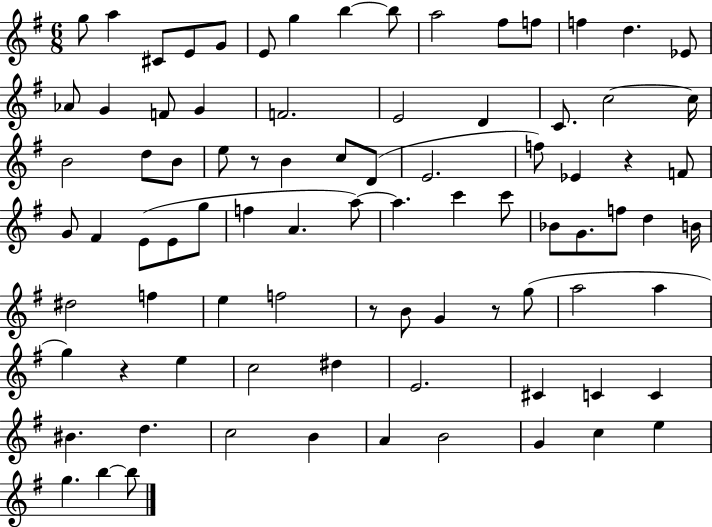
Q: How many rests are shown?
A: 5